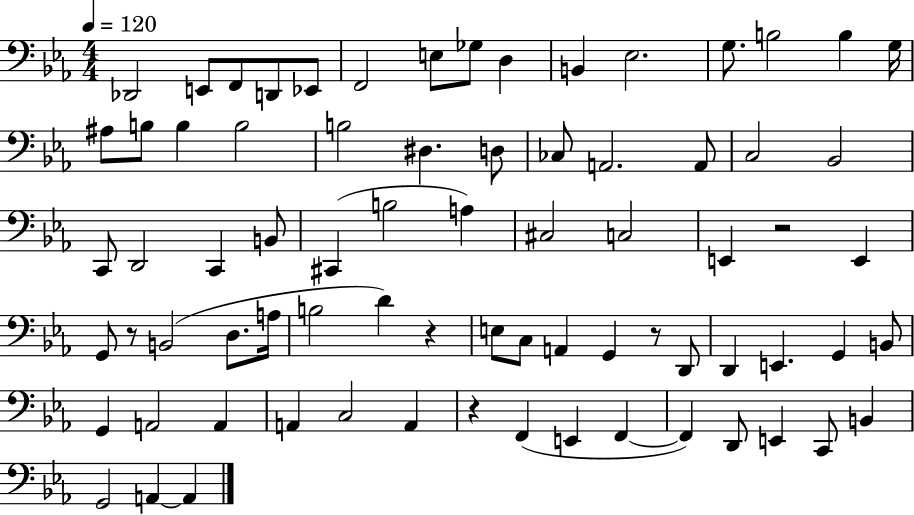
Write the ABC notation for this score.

X:1
T:
M:4/4
L:1/8
Q:1/4=120
K:Eb clef=bass
_D,,4 =E,, F,, =D,, _E,, | F,,4 =E, _G, D,2 | =B,,2 E,6 | G,3/2 =B,4 =B,2 G,/2 |
^A, =B, =B,2 =B,4 | =B,4 ^D,3 =D, | _C, =A,,6 =A,, | C,4 B,,4 |
C,, D,,4 C,,2 =B,, | (^C,,2 =B,4 =A,2) | ^C,4 =C,4 | =E,,2 z4 =E,,2 |
G,, z (=B,,4 D,3/2 =A,/2 | =B,4 D2) z2 | =E, C, =A,,2 G,,2 z D,, | D,,2 =E,,3 G,,2 =B,, |
G,,2 =A,,4 =A,,2 | =A,,2 C,4 =A,,2 | z2 (F,,2 =E,,2 F,,2- | F,,2) D,, =E,,2 C,, =B,,2 |
G,,4 =A,,2- =A,,2 |]